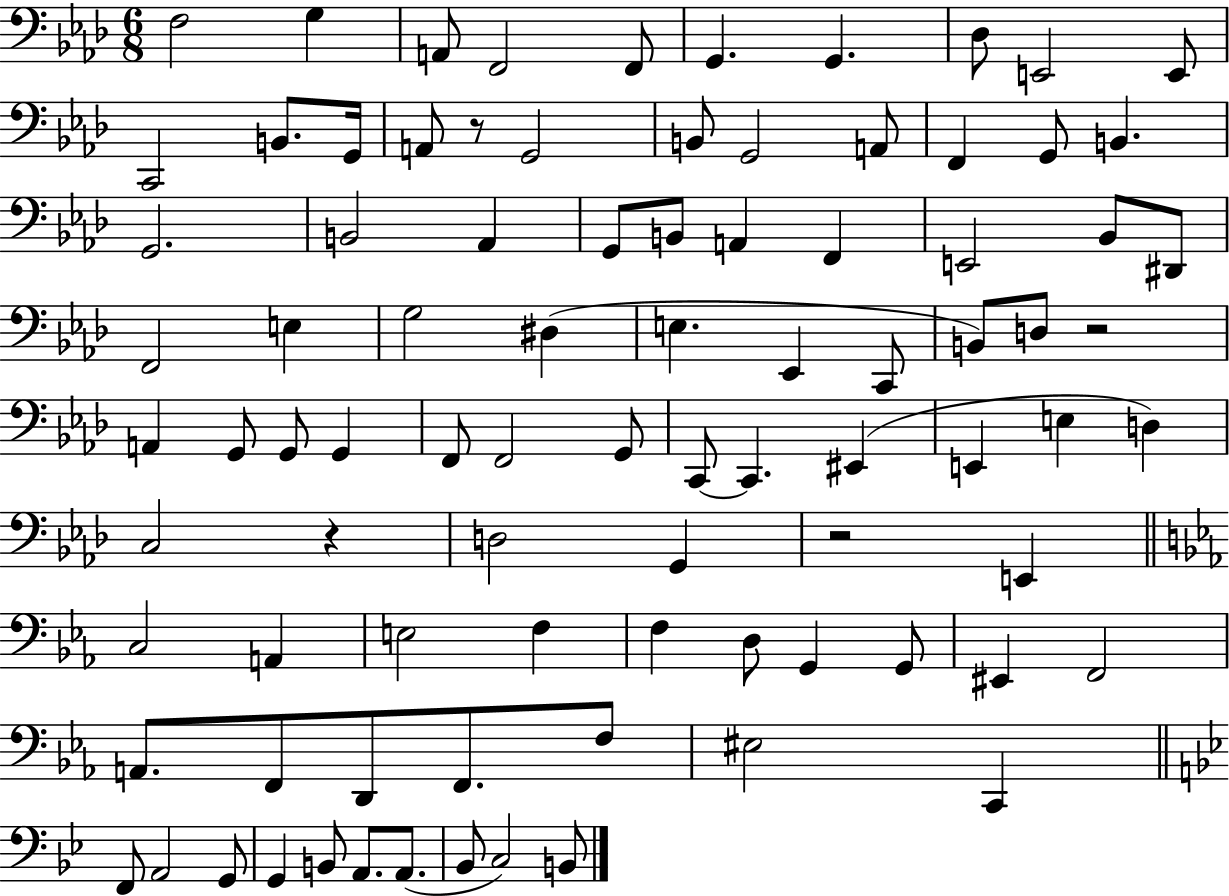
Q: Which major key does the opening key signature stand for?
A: Ab major